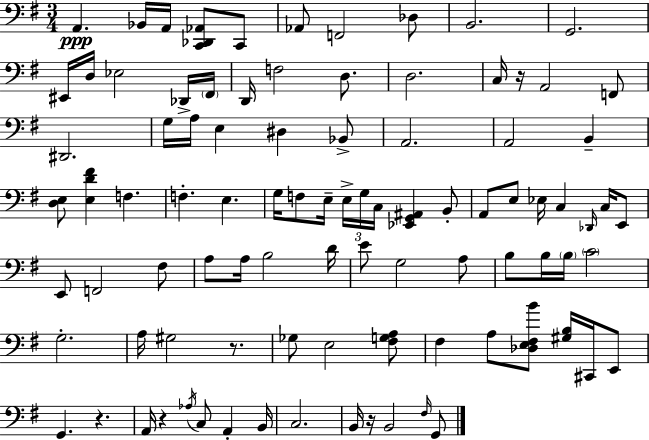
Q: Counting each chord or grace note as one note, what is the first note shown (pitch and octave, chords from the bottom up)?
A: A2